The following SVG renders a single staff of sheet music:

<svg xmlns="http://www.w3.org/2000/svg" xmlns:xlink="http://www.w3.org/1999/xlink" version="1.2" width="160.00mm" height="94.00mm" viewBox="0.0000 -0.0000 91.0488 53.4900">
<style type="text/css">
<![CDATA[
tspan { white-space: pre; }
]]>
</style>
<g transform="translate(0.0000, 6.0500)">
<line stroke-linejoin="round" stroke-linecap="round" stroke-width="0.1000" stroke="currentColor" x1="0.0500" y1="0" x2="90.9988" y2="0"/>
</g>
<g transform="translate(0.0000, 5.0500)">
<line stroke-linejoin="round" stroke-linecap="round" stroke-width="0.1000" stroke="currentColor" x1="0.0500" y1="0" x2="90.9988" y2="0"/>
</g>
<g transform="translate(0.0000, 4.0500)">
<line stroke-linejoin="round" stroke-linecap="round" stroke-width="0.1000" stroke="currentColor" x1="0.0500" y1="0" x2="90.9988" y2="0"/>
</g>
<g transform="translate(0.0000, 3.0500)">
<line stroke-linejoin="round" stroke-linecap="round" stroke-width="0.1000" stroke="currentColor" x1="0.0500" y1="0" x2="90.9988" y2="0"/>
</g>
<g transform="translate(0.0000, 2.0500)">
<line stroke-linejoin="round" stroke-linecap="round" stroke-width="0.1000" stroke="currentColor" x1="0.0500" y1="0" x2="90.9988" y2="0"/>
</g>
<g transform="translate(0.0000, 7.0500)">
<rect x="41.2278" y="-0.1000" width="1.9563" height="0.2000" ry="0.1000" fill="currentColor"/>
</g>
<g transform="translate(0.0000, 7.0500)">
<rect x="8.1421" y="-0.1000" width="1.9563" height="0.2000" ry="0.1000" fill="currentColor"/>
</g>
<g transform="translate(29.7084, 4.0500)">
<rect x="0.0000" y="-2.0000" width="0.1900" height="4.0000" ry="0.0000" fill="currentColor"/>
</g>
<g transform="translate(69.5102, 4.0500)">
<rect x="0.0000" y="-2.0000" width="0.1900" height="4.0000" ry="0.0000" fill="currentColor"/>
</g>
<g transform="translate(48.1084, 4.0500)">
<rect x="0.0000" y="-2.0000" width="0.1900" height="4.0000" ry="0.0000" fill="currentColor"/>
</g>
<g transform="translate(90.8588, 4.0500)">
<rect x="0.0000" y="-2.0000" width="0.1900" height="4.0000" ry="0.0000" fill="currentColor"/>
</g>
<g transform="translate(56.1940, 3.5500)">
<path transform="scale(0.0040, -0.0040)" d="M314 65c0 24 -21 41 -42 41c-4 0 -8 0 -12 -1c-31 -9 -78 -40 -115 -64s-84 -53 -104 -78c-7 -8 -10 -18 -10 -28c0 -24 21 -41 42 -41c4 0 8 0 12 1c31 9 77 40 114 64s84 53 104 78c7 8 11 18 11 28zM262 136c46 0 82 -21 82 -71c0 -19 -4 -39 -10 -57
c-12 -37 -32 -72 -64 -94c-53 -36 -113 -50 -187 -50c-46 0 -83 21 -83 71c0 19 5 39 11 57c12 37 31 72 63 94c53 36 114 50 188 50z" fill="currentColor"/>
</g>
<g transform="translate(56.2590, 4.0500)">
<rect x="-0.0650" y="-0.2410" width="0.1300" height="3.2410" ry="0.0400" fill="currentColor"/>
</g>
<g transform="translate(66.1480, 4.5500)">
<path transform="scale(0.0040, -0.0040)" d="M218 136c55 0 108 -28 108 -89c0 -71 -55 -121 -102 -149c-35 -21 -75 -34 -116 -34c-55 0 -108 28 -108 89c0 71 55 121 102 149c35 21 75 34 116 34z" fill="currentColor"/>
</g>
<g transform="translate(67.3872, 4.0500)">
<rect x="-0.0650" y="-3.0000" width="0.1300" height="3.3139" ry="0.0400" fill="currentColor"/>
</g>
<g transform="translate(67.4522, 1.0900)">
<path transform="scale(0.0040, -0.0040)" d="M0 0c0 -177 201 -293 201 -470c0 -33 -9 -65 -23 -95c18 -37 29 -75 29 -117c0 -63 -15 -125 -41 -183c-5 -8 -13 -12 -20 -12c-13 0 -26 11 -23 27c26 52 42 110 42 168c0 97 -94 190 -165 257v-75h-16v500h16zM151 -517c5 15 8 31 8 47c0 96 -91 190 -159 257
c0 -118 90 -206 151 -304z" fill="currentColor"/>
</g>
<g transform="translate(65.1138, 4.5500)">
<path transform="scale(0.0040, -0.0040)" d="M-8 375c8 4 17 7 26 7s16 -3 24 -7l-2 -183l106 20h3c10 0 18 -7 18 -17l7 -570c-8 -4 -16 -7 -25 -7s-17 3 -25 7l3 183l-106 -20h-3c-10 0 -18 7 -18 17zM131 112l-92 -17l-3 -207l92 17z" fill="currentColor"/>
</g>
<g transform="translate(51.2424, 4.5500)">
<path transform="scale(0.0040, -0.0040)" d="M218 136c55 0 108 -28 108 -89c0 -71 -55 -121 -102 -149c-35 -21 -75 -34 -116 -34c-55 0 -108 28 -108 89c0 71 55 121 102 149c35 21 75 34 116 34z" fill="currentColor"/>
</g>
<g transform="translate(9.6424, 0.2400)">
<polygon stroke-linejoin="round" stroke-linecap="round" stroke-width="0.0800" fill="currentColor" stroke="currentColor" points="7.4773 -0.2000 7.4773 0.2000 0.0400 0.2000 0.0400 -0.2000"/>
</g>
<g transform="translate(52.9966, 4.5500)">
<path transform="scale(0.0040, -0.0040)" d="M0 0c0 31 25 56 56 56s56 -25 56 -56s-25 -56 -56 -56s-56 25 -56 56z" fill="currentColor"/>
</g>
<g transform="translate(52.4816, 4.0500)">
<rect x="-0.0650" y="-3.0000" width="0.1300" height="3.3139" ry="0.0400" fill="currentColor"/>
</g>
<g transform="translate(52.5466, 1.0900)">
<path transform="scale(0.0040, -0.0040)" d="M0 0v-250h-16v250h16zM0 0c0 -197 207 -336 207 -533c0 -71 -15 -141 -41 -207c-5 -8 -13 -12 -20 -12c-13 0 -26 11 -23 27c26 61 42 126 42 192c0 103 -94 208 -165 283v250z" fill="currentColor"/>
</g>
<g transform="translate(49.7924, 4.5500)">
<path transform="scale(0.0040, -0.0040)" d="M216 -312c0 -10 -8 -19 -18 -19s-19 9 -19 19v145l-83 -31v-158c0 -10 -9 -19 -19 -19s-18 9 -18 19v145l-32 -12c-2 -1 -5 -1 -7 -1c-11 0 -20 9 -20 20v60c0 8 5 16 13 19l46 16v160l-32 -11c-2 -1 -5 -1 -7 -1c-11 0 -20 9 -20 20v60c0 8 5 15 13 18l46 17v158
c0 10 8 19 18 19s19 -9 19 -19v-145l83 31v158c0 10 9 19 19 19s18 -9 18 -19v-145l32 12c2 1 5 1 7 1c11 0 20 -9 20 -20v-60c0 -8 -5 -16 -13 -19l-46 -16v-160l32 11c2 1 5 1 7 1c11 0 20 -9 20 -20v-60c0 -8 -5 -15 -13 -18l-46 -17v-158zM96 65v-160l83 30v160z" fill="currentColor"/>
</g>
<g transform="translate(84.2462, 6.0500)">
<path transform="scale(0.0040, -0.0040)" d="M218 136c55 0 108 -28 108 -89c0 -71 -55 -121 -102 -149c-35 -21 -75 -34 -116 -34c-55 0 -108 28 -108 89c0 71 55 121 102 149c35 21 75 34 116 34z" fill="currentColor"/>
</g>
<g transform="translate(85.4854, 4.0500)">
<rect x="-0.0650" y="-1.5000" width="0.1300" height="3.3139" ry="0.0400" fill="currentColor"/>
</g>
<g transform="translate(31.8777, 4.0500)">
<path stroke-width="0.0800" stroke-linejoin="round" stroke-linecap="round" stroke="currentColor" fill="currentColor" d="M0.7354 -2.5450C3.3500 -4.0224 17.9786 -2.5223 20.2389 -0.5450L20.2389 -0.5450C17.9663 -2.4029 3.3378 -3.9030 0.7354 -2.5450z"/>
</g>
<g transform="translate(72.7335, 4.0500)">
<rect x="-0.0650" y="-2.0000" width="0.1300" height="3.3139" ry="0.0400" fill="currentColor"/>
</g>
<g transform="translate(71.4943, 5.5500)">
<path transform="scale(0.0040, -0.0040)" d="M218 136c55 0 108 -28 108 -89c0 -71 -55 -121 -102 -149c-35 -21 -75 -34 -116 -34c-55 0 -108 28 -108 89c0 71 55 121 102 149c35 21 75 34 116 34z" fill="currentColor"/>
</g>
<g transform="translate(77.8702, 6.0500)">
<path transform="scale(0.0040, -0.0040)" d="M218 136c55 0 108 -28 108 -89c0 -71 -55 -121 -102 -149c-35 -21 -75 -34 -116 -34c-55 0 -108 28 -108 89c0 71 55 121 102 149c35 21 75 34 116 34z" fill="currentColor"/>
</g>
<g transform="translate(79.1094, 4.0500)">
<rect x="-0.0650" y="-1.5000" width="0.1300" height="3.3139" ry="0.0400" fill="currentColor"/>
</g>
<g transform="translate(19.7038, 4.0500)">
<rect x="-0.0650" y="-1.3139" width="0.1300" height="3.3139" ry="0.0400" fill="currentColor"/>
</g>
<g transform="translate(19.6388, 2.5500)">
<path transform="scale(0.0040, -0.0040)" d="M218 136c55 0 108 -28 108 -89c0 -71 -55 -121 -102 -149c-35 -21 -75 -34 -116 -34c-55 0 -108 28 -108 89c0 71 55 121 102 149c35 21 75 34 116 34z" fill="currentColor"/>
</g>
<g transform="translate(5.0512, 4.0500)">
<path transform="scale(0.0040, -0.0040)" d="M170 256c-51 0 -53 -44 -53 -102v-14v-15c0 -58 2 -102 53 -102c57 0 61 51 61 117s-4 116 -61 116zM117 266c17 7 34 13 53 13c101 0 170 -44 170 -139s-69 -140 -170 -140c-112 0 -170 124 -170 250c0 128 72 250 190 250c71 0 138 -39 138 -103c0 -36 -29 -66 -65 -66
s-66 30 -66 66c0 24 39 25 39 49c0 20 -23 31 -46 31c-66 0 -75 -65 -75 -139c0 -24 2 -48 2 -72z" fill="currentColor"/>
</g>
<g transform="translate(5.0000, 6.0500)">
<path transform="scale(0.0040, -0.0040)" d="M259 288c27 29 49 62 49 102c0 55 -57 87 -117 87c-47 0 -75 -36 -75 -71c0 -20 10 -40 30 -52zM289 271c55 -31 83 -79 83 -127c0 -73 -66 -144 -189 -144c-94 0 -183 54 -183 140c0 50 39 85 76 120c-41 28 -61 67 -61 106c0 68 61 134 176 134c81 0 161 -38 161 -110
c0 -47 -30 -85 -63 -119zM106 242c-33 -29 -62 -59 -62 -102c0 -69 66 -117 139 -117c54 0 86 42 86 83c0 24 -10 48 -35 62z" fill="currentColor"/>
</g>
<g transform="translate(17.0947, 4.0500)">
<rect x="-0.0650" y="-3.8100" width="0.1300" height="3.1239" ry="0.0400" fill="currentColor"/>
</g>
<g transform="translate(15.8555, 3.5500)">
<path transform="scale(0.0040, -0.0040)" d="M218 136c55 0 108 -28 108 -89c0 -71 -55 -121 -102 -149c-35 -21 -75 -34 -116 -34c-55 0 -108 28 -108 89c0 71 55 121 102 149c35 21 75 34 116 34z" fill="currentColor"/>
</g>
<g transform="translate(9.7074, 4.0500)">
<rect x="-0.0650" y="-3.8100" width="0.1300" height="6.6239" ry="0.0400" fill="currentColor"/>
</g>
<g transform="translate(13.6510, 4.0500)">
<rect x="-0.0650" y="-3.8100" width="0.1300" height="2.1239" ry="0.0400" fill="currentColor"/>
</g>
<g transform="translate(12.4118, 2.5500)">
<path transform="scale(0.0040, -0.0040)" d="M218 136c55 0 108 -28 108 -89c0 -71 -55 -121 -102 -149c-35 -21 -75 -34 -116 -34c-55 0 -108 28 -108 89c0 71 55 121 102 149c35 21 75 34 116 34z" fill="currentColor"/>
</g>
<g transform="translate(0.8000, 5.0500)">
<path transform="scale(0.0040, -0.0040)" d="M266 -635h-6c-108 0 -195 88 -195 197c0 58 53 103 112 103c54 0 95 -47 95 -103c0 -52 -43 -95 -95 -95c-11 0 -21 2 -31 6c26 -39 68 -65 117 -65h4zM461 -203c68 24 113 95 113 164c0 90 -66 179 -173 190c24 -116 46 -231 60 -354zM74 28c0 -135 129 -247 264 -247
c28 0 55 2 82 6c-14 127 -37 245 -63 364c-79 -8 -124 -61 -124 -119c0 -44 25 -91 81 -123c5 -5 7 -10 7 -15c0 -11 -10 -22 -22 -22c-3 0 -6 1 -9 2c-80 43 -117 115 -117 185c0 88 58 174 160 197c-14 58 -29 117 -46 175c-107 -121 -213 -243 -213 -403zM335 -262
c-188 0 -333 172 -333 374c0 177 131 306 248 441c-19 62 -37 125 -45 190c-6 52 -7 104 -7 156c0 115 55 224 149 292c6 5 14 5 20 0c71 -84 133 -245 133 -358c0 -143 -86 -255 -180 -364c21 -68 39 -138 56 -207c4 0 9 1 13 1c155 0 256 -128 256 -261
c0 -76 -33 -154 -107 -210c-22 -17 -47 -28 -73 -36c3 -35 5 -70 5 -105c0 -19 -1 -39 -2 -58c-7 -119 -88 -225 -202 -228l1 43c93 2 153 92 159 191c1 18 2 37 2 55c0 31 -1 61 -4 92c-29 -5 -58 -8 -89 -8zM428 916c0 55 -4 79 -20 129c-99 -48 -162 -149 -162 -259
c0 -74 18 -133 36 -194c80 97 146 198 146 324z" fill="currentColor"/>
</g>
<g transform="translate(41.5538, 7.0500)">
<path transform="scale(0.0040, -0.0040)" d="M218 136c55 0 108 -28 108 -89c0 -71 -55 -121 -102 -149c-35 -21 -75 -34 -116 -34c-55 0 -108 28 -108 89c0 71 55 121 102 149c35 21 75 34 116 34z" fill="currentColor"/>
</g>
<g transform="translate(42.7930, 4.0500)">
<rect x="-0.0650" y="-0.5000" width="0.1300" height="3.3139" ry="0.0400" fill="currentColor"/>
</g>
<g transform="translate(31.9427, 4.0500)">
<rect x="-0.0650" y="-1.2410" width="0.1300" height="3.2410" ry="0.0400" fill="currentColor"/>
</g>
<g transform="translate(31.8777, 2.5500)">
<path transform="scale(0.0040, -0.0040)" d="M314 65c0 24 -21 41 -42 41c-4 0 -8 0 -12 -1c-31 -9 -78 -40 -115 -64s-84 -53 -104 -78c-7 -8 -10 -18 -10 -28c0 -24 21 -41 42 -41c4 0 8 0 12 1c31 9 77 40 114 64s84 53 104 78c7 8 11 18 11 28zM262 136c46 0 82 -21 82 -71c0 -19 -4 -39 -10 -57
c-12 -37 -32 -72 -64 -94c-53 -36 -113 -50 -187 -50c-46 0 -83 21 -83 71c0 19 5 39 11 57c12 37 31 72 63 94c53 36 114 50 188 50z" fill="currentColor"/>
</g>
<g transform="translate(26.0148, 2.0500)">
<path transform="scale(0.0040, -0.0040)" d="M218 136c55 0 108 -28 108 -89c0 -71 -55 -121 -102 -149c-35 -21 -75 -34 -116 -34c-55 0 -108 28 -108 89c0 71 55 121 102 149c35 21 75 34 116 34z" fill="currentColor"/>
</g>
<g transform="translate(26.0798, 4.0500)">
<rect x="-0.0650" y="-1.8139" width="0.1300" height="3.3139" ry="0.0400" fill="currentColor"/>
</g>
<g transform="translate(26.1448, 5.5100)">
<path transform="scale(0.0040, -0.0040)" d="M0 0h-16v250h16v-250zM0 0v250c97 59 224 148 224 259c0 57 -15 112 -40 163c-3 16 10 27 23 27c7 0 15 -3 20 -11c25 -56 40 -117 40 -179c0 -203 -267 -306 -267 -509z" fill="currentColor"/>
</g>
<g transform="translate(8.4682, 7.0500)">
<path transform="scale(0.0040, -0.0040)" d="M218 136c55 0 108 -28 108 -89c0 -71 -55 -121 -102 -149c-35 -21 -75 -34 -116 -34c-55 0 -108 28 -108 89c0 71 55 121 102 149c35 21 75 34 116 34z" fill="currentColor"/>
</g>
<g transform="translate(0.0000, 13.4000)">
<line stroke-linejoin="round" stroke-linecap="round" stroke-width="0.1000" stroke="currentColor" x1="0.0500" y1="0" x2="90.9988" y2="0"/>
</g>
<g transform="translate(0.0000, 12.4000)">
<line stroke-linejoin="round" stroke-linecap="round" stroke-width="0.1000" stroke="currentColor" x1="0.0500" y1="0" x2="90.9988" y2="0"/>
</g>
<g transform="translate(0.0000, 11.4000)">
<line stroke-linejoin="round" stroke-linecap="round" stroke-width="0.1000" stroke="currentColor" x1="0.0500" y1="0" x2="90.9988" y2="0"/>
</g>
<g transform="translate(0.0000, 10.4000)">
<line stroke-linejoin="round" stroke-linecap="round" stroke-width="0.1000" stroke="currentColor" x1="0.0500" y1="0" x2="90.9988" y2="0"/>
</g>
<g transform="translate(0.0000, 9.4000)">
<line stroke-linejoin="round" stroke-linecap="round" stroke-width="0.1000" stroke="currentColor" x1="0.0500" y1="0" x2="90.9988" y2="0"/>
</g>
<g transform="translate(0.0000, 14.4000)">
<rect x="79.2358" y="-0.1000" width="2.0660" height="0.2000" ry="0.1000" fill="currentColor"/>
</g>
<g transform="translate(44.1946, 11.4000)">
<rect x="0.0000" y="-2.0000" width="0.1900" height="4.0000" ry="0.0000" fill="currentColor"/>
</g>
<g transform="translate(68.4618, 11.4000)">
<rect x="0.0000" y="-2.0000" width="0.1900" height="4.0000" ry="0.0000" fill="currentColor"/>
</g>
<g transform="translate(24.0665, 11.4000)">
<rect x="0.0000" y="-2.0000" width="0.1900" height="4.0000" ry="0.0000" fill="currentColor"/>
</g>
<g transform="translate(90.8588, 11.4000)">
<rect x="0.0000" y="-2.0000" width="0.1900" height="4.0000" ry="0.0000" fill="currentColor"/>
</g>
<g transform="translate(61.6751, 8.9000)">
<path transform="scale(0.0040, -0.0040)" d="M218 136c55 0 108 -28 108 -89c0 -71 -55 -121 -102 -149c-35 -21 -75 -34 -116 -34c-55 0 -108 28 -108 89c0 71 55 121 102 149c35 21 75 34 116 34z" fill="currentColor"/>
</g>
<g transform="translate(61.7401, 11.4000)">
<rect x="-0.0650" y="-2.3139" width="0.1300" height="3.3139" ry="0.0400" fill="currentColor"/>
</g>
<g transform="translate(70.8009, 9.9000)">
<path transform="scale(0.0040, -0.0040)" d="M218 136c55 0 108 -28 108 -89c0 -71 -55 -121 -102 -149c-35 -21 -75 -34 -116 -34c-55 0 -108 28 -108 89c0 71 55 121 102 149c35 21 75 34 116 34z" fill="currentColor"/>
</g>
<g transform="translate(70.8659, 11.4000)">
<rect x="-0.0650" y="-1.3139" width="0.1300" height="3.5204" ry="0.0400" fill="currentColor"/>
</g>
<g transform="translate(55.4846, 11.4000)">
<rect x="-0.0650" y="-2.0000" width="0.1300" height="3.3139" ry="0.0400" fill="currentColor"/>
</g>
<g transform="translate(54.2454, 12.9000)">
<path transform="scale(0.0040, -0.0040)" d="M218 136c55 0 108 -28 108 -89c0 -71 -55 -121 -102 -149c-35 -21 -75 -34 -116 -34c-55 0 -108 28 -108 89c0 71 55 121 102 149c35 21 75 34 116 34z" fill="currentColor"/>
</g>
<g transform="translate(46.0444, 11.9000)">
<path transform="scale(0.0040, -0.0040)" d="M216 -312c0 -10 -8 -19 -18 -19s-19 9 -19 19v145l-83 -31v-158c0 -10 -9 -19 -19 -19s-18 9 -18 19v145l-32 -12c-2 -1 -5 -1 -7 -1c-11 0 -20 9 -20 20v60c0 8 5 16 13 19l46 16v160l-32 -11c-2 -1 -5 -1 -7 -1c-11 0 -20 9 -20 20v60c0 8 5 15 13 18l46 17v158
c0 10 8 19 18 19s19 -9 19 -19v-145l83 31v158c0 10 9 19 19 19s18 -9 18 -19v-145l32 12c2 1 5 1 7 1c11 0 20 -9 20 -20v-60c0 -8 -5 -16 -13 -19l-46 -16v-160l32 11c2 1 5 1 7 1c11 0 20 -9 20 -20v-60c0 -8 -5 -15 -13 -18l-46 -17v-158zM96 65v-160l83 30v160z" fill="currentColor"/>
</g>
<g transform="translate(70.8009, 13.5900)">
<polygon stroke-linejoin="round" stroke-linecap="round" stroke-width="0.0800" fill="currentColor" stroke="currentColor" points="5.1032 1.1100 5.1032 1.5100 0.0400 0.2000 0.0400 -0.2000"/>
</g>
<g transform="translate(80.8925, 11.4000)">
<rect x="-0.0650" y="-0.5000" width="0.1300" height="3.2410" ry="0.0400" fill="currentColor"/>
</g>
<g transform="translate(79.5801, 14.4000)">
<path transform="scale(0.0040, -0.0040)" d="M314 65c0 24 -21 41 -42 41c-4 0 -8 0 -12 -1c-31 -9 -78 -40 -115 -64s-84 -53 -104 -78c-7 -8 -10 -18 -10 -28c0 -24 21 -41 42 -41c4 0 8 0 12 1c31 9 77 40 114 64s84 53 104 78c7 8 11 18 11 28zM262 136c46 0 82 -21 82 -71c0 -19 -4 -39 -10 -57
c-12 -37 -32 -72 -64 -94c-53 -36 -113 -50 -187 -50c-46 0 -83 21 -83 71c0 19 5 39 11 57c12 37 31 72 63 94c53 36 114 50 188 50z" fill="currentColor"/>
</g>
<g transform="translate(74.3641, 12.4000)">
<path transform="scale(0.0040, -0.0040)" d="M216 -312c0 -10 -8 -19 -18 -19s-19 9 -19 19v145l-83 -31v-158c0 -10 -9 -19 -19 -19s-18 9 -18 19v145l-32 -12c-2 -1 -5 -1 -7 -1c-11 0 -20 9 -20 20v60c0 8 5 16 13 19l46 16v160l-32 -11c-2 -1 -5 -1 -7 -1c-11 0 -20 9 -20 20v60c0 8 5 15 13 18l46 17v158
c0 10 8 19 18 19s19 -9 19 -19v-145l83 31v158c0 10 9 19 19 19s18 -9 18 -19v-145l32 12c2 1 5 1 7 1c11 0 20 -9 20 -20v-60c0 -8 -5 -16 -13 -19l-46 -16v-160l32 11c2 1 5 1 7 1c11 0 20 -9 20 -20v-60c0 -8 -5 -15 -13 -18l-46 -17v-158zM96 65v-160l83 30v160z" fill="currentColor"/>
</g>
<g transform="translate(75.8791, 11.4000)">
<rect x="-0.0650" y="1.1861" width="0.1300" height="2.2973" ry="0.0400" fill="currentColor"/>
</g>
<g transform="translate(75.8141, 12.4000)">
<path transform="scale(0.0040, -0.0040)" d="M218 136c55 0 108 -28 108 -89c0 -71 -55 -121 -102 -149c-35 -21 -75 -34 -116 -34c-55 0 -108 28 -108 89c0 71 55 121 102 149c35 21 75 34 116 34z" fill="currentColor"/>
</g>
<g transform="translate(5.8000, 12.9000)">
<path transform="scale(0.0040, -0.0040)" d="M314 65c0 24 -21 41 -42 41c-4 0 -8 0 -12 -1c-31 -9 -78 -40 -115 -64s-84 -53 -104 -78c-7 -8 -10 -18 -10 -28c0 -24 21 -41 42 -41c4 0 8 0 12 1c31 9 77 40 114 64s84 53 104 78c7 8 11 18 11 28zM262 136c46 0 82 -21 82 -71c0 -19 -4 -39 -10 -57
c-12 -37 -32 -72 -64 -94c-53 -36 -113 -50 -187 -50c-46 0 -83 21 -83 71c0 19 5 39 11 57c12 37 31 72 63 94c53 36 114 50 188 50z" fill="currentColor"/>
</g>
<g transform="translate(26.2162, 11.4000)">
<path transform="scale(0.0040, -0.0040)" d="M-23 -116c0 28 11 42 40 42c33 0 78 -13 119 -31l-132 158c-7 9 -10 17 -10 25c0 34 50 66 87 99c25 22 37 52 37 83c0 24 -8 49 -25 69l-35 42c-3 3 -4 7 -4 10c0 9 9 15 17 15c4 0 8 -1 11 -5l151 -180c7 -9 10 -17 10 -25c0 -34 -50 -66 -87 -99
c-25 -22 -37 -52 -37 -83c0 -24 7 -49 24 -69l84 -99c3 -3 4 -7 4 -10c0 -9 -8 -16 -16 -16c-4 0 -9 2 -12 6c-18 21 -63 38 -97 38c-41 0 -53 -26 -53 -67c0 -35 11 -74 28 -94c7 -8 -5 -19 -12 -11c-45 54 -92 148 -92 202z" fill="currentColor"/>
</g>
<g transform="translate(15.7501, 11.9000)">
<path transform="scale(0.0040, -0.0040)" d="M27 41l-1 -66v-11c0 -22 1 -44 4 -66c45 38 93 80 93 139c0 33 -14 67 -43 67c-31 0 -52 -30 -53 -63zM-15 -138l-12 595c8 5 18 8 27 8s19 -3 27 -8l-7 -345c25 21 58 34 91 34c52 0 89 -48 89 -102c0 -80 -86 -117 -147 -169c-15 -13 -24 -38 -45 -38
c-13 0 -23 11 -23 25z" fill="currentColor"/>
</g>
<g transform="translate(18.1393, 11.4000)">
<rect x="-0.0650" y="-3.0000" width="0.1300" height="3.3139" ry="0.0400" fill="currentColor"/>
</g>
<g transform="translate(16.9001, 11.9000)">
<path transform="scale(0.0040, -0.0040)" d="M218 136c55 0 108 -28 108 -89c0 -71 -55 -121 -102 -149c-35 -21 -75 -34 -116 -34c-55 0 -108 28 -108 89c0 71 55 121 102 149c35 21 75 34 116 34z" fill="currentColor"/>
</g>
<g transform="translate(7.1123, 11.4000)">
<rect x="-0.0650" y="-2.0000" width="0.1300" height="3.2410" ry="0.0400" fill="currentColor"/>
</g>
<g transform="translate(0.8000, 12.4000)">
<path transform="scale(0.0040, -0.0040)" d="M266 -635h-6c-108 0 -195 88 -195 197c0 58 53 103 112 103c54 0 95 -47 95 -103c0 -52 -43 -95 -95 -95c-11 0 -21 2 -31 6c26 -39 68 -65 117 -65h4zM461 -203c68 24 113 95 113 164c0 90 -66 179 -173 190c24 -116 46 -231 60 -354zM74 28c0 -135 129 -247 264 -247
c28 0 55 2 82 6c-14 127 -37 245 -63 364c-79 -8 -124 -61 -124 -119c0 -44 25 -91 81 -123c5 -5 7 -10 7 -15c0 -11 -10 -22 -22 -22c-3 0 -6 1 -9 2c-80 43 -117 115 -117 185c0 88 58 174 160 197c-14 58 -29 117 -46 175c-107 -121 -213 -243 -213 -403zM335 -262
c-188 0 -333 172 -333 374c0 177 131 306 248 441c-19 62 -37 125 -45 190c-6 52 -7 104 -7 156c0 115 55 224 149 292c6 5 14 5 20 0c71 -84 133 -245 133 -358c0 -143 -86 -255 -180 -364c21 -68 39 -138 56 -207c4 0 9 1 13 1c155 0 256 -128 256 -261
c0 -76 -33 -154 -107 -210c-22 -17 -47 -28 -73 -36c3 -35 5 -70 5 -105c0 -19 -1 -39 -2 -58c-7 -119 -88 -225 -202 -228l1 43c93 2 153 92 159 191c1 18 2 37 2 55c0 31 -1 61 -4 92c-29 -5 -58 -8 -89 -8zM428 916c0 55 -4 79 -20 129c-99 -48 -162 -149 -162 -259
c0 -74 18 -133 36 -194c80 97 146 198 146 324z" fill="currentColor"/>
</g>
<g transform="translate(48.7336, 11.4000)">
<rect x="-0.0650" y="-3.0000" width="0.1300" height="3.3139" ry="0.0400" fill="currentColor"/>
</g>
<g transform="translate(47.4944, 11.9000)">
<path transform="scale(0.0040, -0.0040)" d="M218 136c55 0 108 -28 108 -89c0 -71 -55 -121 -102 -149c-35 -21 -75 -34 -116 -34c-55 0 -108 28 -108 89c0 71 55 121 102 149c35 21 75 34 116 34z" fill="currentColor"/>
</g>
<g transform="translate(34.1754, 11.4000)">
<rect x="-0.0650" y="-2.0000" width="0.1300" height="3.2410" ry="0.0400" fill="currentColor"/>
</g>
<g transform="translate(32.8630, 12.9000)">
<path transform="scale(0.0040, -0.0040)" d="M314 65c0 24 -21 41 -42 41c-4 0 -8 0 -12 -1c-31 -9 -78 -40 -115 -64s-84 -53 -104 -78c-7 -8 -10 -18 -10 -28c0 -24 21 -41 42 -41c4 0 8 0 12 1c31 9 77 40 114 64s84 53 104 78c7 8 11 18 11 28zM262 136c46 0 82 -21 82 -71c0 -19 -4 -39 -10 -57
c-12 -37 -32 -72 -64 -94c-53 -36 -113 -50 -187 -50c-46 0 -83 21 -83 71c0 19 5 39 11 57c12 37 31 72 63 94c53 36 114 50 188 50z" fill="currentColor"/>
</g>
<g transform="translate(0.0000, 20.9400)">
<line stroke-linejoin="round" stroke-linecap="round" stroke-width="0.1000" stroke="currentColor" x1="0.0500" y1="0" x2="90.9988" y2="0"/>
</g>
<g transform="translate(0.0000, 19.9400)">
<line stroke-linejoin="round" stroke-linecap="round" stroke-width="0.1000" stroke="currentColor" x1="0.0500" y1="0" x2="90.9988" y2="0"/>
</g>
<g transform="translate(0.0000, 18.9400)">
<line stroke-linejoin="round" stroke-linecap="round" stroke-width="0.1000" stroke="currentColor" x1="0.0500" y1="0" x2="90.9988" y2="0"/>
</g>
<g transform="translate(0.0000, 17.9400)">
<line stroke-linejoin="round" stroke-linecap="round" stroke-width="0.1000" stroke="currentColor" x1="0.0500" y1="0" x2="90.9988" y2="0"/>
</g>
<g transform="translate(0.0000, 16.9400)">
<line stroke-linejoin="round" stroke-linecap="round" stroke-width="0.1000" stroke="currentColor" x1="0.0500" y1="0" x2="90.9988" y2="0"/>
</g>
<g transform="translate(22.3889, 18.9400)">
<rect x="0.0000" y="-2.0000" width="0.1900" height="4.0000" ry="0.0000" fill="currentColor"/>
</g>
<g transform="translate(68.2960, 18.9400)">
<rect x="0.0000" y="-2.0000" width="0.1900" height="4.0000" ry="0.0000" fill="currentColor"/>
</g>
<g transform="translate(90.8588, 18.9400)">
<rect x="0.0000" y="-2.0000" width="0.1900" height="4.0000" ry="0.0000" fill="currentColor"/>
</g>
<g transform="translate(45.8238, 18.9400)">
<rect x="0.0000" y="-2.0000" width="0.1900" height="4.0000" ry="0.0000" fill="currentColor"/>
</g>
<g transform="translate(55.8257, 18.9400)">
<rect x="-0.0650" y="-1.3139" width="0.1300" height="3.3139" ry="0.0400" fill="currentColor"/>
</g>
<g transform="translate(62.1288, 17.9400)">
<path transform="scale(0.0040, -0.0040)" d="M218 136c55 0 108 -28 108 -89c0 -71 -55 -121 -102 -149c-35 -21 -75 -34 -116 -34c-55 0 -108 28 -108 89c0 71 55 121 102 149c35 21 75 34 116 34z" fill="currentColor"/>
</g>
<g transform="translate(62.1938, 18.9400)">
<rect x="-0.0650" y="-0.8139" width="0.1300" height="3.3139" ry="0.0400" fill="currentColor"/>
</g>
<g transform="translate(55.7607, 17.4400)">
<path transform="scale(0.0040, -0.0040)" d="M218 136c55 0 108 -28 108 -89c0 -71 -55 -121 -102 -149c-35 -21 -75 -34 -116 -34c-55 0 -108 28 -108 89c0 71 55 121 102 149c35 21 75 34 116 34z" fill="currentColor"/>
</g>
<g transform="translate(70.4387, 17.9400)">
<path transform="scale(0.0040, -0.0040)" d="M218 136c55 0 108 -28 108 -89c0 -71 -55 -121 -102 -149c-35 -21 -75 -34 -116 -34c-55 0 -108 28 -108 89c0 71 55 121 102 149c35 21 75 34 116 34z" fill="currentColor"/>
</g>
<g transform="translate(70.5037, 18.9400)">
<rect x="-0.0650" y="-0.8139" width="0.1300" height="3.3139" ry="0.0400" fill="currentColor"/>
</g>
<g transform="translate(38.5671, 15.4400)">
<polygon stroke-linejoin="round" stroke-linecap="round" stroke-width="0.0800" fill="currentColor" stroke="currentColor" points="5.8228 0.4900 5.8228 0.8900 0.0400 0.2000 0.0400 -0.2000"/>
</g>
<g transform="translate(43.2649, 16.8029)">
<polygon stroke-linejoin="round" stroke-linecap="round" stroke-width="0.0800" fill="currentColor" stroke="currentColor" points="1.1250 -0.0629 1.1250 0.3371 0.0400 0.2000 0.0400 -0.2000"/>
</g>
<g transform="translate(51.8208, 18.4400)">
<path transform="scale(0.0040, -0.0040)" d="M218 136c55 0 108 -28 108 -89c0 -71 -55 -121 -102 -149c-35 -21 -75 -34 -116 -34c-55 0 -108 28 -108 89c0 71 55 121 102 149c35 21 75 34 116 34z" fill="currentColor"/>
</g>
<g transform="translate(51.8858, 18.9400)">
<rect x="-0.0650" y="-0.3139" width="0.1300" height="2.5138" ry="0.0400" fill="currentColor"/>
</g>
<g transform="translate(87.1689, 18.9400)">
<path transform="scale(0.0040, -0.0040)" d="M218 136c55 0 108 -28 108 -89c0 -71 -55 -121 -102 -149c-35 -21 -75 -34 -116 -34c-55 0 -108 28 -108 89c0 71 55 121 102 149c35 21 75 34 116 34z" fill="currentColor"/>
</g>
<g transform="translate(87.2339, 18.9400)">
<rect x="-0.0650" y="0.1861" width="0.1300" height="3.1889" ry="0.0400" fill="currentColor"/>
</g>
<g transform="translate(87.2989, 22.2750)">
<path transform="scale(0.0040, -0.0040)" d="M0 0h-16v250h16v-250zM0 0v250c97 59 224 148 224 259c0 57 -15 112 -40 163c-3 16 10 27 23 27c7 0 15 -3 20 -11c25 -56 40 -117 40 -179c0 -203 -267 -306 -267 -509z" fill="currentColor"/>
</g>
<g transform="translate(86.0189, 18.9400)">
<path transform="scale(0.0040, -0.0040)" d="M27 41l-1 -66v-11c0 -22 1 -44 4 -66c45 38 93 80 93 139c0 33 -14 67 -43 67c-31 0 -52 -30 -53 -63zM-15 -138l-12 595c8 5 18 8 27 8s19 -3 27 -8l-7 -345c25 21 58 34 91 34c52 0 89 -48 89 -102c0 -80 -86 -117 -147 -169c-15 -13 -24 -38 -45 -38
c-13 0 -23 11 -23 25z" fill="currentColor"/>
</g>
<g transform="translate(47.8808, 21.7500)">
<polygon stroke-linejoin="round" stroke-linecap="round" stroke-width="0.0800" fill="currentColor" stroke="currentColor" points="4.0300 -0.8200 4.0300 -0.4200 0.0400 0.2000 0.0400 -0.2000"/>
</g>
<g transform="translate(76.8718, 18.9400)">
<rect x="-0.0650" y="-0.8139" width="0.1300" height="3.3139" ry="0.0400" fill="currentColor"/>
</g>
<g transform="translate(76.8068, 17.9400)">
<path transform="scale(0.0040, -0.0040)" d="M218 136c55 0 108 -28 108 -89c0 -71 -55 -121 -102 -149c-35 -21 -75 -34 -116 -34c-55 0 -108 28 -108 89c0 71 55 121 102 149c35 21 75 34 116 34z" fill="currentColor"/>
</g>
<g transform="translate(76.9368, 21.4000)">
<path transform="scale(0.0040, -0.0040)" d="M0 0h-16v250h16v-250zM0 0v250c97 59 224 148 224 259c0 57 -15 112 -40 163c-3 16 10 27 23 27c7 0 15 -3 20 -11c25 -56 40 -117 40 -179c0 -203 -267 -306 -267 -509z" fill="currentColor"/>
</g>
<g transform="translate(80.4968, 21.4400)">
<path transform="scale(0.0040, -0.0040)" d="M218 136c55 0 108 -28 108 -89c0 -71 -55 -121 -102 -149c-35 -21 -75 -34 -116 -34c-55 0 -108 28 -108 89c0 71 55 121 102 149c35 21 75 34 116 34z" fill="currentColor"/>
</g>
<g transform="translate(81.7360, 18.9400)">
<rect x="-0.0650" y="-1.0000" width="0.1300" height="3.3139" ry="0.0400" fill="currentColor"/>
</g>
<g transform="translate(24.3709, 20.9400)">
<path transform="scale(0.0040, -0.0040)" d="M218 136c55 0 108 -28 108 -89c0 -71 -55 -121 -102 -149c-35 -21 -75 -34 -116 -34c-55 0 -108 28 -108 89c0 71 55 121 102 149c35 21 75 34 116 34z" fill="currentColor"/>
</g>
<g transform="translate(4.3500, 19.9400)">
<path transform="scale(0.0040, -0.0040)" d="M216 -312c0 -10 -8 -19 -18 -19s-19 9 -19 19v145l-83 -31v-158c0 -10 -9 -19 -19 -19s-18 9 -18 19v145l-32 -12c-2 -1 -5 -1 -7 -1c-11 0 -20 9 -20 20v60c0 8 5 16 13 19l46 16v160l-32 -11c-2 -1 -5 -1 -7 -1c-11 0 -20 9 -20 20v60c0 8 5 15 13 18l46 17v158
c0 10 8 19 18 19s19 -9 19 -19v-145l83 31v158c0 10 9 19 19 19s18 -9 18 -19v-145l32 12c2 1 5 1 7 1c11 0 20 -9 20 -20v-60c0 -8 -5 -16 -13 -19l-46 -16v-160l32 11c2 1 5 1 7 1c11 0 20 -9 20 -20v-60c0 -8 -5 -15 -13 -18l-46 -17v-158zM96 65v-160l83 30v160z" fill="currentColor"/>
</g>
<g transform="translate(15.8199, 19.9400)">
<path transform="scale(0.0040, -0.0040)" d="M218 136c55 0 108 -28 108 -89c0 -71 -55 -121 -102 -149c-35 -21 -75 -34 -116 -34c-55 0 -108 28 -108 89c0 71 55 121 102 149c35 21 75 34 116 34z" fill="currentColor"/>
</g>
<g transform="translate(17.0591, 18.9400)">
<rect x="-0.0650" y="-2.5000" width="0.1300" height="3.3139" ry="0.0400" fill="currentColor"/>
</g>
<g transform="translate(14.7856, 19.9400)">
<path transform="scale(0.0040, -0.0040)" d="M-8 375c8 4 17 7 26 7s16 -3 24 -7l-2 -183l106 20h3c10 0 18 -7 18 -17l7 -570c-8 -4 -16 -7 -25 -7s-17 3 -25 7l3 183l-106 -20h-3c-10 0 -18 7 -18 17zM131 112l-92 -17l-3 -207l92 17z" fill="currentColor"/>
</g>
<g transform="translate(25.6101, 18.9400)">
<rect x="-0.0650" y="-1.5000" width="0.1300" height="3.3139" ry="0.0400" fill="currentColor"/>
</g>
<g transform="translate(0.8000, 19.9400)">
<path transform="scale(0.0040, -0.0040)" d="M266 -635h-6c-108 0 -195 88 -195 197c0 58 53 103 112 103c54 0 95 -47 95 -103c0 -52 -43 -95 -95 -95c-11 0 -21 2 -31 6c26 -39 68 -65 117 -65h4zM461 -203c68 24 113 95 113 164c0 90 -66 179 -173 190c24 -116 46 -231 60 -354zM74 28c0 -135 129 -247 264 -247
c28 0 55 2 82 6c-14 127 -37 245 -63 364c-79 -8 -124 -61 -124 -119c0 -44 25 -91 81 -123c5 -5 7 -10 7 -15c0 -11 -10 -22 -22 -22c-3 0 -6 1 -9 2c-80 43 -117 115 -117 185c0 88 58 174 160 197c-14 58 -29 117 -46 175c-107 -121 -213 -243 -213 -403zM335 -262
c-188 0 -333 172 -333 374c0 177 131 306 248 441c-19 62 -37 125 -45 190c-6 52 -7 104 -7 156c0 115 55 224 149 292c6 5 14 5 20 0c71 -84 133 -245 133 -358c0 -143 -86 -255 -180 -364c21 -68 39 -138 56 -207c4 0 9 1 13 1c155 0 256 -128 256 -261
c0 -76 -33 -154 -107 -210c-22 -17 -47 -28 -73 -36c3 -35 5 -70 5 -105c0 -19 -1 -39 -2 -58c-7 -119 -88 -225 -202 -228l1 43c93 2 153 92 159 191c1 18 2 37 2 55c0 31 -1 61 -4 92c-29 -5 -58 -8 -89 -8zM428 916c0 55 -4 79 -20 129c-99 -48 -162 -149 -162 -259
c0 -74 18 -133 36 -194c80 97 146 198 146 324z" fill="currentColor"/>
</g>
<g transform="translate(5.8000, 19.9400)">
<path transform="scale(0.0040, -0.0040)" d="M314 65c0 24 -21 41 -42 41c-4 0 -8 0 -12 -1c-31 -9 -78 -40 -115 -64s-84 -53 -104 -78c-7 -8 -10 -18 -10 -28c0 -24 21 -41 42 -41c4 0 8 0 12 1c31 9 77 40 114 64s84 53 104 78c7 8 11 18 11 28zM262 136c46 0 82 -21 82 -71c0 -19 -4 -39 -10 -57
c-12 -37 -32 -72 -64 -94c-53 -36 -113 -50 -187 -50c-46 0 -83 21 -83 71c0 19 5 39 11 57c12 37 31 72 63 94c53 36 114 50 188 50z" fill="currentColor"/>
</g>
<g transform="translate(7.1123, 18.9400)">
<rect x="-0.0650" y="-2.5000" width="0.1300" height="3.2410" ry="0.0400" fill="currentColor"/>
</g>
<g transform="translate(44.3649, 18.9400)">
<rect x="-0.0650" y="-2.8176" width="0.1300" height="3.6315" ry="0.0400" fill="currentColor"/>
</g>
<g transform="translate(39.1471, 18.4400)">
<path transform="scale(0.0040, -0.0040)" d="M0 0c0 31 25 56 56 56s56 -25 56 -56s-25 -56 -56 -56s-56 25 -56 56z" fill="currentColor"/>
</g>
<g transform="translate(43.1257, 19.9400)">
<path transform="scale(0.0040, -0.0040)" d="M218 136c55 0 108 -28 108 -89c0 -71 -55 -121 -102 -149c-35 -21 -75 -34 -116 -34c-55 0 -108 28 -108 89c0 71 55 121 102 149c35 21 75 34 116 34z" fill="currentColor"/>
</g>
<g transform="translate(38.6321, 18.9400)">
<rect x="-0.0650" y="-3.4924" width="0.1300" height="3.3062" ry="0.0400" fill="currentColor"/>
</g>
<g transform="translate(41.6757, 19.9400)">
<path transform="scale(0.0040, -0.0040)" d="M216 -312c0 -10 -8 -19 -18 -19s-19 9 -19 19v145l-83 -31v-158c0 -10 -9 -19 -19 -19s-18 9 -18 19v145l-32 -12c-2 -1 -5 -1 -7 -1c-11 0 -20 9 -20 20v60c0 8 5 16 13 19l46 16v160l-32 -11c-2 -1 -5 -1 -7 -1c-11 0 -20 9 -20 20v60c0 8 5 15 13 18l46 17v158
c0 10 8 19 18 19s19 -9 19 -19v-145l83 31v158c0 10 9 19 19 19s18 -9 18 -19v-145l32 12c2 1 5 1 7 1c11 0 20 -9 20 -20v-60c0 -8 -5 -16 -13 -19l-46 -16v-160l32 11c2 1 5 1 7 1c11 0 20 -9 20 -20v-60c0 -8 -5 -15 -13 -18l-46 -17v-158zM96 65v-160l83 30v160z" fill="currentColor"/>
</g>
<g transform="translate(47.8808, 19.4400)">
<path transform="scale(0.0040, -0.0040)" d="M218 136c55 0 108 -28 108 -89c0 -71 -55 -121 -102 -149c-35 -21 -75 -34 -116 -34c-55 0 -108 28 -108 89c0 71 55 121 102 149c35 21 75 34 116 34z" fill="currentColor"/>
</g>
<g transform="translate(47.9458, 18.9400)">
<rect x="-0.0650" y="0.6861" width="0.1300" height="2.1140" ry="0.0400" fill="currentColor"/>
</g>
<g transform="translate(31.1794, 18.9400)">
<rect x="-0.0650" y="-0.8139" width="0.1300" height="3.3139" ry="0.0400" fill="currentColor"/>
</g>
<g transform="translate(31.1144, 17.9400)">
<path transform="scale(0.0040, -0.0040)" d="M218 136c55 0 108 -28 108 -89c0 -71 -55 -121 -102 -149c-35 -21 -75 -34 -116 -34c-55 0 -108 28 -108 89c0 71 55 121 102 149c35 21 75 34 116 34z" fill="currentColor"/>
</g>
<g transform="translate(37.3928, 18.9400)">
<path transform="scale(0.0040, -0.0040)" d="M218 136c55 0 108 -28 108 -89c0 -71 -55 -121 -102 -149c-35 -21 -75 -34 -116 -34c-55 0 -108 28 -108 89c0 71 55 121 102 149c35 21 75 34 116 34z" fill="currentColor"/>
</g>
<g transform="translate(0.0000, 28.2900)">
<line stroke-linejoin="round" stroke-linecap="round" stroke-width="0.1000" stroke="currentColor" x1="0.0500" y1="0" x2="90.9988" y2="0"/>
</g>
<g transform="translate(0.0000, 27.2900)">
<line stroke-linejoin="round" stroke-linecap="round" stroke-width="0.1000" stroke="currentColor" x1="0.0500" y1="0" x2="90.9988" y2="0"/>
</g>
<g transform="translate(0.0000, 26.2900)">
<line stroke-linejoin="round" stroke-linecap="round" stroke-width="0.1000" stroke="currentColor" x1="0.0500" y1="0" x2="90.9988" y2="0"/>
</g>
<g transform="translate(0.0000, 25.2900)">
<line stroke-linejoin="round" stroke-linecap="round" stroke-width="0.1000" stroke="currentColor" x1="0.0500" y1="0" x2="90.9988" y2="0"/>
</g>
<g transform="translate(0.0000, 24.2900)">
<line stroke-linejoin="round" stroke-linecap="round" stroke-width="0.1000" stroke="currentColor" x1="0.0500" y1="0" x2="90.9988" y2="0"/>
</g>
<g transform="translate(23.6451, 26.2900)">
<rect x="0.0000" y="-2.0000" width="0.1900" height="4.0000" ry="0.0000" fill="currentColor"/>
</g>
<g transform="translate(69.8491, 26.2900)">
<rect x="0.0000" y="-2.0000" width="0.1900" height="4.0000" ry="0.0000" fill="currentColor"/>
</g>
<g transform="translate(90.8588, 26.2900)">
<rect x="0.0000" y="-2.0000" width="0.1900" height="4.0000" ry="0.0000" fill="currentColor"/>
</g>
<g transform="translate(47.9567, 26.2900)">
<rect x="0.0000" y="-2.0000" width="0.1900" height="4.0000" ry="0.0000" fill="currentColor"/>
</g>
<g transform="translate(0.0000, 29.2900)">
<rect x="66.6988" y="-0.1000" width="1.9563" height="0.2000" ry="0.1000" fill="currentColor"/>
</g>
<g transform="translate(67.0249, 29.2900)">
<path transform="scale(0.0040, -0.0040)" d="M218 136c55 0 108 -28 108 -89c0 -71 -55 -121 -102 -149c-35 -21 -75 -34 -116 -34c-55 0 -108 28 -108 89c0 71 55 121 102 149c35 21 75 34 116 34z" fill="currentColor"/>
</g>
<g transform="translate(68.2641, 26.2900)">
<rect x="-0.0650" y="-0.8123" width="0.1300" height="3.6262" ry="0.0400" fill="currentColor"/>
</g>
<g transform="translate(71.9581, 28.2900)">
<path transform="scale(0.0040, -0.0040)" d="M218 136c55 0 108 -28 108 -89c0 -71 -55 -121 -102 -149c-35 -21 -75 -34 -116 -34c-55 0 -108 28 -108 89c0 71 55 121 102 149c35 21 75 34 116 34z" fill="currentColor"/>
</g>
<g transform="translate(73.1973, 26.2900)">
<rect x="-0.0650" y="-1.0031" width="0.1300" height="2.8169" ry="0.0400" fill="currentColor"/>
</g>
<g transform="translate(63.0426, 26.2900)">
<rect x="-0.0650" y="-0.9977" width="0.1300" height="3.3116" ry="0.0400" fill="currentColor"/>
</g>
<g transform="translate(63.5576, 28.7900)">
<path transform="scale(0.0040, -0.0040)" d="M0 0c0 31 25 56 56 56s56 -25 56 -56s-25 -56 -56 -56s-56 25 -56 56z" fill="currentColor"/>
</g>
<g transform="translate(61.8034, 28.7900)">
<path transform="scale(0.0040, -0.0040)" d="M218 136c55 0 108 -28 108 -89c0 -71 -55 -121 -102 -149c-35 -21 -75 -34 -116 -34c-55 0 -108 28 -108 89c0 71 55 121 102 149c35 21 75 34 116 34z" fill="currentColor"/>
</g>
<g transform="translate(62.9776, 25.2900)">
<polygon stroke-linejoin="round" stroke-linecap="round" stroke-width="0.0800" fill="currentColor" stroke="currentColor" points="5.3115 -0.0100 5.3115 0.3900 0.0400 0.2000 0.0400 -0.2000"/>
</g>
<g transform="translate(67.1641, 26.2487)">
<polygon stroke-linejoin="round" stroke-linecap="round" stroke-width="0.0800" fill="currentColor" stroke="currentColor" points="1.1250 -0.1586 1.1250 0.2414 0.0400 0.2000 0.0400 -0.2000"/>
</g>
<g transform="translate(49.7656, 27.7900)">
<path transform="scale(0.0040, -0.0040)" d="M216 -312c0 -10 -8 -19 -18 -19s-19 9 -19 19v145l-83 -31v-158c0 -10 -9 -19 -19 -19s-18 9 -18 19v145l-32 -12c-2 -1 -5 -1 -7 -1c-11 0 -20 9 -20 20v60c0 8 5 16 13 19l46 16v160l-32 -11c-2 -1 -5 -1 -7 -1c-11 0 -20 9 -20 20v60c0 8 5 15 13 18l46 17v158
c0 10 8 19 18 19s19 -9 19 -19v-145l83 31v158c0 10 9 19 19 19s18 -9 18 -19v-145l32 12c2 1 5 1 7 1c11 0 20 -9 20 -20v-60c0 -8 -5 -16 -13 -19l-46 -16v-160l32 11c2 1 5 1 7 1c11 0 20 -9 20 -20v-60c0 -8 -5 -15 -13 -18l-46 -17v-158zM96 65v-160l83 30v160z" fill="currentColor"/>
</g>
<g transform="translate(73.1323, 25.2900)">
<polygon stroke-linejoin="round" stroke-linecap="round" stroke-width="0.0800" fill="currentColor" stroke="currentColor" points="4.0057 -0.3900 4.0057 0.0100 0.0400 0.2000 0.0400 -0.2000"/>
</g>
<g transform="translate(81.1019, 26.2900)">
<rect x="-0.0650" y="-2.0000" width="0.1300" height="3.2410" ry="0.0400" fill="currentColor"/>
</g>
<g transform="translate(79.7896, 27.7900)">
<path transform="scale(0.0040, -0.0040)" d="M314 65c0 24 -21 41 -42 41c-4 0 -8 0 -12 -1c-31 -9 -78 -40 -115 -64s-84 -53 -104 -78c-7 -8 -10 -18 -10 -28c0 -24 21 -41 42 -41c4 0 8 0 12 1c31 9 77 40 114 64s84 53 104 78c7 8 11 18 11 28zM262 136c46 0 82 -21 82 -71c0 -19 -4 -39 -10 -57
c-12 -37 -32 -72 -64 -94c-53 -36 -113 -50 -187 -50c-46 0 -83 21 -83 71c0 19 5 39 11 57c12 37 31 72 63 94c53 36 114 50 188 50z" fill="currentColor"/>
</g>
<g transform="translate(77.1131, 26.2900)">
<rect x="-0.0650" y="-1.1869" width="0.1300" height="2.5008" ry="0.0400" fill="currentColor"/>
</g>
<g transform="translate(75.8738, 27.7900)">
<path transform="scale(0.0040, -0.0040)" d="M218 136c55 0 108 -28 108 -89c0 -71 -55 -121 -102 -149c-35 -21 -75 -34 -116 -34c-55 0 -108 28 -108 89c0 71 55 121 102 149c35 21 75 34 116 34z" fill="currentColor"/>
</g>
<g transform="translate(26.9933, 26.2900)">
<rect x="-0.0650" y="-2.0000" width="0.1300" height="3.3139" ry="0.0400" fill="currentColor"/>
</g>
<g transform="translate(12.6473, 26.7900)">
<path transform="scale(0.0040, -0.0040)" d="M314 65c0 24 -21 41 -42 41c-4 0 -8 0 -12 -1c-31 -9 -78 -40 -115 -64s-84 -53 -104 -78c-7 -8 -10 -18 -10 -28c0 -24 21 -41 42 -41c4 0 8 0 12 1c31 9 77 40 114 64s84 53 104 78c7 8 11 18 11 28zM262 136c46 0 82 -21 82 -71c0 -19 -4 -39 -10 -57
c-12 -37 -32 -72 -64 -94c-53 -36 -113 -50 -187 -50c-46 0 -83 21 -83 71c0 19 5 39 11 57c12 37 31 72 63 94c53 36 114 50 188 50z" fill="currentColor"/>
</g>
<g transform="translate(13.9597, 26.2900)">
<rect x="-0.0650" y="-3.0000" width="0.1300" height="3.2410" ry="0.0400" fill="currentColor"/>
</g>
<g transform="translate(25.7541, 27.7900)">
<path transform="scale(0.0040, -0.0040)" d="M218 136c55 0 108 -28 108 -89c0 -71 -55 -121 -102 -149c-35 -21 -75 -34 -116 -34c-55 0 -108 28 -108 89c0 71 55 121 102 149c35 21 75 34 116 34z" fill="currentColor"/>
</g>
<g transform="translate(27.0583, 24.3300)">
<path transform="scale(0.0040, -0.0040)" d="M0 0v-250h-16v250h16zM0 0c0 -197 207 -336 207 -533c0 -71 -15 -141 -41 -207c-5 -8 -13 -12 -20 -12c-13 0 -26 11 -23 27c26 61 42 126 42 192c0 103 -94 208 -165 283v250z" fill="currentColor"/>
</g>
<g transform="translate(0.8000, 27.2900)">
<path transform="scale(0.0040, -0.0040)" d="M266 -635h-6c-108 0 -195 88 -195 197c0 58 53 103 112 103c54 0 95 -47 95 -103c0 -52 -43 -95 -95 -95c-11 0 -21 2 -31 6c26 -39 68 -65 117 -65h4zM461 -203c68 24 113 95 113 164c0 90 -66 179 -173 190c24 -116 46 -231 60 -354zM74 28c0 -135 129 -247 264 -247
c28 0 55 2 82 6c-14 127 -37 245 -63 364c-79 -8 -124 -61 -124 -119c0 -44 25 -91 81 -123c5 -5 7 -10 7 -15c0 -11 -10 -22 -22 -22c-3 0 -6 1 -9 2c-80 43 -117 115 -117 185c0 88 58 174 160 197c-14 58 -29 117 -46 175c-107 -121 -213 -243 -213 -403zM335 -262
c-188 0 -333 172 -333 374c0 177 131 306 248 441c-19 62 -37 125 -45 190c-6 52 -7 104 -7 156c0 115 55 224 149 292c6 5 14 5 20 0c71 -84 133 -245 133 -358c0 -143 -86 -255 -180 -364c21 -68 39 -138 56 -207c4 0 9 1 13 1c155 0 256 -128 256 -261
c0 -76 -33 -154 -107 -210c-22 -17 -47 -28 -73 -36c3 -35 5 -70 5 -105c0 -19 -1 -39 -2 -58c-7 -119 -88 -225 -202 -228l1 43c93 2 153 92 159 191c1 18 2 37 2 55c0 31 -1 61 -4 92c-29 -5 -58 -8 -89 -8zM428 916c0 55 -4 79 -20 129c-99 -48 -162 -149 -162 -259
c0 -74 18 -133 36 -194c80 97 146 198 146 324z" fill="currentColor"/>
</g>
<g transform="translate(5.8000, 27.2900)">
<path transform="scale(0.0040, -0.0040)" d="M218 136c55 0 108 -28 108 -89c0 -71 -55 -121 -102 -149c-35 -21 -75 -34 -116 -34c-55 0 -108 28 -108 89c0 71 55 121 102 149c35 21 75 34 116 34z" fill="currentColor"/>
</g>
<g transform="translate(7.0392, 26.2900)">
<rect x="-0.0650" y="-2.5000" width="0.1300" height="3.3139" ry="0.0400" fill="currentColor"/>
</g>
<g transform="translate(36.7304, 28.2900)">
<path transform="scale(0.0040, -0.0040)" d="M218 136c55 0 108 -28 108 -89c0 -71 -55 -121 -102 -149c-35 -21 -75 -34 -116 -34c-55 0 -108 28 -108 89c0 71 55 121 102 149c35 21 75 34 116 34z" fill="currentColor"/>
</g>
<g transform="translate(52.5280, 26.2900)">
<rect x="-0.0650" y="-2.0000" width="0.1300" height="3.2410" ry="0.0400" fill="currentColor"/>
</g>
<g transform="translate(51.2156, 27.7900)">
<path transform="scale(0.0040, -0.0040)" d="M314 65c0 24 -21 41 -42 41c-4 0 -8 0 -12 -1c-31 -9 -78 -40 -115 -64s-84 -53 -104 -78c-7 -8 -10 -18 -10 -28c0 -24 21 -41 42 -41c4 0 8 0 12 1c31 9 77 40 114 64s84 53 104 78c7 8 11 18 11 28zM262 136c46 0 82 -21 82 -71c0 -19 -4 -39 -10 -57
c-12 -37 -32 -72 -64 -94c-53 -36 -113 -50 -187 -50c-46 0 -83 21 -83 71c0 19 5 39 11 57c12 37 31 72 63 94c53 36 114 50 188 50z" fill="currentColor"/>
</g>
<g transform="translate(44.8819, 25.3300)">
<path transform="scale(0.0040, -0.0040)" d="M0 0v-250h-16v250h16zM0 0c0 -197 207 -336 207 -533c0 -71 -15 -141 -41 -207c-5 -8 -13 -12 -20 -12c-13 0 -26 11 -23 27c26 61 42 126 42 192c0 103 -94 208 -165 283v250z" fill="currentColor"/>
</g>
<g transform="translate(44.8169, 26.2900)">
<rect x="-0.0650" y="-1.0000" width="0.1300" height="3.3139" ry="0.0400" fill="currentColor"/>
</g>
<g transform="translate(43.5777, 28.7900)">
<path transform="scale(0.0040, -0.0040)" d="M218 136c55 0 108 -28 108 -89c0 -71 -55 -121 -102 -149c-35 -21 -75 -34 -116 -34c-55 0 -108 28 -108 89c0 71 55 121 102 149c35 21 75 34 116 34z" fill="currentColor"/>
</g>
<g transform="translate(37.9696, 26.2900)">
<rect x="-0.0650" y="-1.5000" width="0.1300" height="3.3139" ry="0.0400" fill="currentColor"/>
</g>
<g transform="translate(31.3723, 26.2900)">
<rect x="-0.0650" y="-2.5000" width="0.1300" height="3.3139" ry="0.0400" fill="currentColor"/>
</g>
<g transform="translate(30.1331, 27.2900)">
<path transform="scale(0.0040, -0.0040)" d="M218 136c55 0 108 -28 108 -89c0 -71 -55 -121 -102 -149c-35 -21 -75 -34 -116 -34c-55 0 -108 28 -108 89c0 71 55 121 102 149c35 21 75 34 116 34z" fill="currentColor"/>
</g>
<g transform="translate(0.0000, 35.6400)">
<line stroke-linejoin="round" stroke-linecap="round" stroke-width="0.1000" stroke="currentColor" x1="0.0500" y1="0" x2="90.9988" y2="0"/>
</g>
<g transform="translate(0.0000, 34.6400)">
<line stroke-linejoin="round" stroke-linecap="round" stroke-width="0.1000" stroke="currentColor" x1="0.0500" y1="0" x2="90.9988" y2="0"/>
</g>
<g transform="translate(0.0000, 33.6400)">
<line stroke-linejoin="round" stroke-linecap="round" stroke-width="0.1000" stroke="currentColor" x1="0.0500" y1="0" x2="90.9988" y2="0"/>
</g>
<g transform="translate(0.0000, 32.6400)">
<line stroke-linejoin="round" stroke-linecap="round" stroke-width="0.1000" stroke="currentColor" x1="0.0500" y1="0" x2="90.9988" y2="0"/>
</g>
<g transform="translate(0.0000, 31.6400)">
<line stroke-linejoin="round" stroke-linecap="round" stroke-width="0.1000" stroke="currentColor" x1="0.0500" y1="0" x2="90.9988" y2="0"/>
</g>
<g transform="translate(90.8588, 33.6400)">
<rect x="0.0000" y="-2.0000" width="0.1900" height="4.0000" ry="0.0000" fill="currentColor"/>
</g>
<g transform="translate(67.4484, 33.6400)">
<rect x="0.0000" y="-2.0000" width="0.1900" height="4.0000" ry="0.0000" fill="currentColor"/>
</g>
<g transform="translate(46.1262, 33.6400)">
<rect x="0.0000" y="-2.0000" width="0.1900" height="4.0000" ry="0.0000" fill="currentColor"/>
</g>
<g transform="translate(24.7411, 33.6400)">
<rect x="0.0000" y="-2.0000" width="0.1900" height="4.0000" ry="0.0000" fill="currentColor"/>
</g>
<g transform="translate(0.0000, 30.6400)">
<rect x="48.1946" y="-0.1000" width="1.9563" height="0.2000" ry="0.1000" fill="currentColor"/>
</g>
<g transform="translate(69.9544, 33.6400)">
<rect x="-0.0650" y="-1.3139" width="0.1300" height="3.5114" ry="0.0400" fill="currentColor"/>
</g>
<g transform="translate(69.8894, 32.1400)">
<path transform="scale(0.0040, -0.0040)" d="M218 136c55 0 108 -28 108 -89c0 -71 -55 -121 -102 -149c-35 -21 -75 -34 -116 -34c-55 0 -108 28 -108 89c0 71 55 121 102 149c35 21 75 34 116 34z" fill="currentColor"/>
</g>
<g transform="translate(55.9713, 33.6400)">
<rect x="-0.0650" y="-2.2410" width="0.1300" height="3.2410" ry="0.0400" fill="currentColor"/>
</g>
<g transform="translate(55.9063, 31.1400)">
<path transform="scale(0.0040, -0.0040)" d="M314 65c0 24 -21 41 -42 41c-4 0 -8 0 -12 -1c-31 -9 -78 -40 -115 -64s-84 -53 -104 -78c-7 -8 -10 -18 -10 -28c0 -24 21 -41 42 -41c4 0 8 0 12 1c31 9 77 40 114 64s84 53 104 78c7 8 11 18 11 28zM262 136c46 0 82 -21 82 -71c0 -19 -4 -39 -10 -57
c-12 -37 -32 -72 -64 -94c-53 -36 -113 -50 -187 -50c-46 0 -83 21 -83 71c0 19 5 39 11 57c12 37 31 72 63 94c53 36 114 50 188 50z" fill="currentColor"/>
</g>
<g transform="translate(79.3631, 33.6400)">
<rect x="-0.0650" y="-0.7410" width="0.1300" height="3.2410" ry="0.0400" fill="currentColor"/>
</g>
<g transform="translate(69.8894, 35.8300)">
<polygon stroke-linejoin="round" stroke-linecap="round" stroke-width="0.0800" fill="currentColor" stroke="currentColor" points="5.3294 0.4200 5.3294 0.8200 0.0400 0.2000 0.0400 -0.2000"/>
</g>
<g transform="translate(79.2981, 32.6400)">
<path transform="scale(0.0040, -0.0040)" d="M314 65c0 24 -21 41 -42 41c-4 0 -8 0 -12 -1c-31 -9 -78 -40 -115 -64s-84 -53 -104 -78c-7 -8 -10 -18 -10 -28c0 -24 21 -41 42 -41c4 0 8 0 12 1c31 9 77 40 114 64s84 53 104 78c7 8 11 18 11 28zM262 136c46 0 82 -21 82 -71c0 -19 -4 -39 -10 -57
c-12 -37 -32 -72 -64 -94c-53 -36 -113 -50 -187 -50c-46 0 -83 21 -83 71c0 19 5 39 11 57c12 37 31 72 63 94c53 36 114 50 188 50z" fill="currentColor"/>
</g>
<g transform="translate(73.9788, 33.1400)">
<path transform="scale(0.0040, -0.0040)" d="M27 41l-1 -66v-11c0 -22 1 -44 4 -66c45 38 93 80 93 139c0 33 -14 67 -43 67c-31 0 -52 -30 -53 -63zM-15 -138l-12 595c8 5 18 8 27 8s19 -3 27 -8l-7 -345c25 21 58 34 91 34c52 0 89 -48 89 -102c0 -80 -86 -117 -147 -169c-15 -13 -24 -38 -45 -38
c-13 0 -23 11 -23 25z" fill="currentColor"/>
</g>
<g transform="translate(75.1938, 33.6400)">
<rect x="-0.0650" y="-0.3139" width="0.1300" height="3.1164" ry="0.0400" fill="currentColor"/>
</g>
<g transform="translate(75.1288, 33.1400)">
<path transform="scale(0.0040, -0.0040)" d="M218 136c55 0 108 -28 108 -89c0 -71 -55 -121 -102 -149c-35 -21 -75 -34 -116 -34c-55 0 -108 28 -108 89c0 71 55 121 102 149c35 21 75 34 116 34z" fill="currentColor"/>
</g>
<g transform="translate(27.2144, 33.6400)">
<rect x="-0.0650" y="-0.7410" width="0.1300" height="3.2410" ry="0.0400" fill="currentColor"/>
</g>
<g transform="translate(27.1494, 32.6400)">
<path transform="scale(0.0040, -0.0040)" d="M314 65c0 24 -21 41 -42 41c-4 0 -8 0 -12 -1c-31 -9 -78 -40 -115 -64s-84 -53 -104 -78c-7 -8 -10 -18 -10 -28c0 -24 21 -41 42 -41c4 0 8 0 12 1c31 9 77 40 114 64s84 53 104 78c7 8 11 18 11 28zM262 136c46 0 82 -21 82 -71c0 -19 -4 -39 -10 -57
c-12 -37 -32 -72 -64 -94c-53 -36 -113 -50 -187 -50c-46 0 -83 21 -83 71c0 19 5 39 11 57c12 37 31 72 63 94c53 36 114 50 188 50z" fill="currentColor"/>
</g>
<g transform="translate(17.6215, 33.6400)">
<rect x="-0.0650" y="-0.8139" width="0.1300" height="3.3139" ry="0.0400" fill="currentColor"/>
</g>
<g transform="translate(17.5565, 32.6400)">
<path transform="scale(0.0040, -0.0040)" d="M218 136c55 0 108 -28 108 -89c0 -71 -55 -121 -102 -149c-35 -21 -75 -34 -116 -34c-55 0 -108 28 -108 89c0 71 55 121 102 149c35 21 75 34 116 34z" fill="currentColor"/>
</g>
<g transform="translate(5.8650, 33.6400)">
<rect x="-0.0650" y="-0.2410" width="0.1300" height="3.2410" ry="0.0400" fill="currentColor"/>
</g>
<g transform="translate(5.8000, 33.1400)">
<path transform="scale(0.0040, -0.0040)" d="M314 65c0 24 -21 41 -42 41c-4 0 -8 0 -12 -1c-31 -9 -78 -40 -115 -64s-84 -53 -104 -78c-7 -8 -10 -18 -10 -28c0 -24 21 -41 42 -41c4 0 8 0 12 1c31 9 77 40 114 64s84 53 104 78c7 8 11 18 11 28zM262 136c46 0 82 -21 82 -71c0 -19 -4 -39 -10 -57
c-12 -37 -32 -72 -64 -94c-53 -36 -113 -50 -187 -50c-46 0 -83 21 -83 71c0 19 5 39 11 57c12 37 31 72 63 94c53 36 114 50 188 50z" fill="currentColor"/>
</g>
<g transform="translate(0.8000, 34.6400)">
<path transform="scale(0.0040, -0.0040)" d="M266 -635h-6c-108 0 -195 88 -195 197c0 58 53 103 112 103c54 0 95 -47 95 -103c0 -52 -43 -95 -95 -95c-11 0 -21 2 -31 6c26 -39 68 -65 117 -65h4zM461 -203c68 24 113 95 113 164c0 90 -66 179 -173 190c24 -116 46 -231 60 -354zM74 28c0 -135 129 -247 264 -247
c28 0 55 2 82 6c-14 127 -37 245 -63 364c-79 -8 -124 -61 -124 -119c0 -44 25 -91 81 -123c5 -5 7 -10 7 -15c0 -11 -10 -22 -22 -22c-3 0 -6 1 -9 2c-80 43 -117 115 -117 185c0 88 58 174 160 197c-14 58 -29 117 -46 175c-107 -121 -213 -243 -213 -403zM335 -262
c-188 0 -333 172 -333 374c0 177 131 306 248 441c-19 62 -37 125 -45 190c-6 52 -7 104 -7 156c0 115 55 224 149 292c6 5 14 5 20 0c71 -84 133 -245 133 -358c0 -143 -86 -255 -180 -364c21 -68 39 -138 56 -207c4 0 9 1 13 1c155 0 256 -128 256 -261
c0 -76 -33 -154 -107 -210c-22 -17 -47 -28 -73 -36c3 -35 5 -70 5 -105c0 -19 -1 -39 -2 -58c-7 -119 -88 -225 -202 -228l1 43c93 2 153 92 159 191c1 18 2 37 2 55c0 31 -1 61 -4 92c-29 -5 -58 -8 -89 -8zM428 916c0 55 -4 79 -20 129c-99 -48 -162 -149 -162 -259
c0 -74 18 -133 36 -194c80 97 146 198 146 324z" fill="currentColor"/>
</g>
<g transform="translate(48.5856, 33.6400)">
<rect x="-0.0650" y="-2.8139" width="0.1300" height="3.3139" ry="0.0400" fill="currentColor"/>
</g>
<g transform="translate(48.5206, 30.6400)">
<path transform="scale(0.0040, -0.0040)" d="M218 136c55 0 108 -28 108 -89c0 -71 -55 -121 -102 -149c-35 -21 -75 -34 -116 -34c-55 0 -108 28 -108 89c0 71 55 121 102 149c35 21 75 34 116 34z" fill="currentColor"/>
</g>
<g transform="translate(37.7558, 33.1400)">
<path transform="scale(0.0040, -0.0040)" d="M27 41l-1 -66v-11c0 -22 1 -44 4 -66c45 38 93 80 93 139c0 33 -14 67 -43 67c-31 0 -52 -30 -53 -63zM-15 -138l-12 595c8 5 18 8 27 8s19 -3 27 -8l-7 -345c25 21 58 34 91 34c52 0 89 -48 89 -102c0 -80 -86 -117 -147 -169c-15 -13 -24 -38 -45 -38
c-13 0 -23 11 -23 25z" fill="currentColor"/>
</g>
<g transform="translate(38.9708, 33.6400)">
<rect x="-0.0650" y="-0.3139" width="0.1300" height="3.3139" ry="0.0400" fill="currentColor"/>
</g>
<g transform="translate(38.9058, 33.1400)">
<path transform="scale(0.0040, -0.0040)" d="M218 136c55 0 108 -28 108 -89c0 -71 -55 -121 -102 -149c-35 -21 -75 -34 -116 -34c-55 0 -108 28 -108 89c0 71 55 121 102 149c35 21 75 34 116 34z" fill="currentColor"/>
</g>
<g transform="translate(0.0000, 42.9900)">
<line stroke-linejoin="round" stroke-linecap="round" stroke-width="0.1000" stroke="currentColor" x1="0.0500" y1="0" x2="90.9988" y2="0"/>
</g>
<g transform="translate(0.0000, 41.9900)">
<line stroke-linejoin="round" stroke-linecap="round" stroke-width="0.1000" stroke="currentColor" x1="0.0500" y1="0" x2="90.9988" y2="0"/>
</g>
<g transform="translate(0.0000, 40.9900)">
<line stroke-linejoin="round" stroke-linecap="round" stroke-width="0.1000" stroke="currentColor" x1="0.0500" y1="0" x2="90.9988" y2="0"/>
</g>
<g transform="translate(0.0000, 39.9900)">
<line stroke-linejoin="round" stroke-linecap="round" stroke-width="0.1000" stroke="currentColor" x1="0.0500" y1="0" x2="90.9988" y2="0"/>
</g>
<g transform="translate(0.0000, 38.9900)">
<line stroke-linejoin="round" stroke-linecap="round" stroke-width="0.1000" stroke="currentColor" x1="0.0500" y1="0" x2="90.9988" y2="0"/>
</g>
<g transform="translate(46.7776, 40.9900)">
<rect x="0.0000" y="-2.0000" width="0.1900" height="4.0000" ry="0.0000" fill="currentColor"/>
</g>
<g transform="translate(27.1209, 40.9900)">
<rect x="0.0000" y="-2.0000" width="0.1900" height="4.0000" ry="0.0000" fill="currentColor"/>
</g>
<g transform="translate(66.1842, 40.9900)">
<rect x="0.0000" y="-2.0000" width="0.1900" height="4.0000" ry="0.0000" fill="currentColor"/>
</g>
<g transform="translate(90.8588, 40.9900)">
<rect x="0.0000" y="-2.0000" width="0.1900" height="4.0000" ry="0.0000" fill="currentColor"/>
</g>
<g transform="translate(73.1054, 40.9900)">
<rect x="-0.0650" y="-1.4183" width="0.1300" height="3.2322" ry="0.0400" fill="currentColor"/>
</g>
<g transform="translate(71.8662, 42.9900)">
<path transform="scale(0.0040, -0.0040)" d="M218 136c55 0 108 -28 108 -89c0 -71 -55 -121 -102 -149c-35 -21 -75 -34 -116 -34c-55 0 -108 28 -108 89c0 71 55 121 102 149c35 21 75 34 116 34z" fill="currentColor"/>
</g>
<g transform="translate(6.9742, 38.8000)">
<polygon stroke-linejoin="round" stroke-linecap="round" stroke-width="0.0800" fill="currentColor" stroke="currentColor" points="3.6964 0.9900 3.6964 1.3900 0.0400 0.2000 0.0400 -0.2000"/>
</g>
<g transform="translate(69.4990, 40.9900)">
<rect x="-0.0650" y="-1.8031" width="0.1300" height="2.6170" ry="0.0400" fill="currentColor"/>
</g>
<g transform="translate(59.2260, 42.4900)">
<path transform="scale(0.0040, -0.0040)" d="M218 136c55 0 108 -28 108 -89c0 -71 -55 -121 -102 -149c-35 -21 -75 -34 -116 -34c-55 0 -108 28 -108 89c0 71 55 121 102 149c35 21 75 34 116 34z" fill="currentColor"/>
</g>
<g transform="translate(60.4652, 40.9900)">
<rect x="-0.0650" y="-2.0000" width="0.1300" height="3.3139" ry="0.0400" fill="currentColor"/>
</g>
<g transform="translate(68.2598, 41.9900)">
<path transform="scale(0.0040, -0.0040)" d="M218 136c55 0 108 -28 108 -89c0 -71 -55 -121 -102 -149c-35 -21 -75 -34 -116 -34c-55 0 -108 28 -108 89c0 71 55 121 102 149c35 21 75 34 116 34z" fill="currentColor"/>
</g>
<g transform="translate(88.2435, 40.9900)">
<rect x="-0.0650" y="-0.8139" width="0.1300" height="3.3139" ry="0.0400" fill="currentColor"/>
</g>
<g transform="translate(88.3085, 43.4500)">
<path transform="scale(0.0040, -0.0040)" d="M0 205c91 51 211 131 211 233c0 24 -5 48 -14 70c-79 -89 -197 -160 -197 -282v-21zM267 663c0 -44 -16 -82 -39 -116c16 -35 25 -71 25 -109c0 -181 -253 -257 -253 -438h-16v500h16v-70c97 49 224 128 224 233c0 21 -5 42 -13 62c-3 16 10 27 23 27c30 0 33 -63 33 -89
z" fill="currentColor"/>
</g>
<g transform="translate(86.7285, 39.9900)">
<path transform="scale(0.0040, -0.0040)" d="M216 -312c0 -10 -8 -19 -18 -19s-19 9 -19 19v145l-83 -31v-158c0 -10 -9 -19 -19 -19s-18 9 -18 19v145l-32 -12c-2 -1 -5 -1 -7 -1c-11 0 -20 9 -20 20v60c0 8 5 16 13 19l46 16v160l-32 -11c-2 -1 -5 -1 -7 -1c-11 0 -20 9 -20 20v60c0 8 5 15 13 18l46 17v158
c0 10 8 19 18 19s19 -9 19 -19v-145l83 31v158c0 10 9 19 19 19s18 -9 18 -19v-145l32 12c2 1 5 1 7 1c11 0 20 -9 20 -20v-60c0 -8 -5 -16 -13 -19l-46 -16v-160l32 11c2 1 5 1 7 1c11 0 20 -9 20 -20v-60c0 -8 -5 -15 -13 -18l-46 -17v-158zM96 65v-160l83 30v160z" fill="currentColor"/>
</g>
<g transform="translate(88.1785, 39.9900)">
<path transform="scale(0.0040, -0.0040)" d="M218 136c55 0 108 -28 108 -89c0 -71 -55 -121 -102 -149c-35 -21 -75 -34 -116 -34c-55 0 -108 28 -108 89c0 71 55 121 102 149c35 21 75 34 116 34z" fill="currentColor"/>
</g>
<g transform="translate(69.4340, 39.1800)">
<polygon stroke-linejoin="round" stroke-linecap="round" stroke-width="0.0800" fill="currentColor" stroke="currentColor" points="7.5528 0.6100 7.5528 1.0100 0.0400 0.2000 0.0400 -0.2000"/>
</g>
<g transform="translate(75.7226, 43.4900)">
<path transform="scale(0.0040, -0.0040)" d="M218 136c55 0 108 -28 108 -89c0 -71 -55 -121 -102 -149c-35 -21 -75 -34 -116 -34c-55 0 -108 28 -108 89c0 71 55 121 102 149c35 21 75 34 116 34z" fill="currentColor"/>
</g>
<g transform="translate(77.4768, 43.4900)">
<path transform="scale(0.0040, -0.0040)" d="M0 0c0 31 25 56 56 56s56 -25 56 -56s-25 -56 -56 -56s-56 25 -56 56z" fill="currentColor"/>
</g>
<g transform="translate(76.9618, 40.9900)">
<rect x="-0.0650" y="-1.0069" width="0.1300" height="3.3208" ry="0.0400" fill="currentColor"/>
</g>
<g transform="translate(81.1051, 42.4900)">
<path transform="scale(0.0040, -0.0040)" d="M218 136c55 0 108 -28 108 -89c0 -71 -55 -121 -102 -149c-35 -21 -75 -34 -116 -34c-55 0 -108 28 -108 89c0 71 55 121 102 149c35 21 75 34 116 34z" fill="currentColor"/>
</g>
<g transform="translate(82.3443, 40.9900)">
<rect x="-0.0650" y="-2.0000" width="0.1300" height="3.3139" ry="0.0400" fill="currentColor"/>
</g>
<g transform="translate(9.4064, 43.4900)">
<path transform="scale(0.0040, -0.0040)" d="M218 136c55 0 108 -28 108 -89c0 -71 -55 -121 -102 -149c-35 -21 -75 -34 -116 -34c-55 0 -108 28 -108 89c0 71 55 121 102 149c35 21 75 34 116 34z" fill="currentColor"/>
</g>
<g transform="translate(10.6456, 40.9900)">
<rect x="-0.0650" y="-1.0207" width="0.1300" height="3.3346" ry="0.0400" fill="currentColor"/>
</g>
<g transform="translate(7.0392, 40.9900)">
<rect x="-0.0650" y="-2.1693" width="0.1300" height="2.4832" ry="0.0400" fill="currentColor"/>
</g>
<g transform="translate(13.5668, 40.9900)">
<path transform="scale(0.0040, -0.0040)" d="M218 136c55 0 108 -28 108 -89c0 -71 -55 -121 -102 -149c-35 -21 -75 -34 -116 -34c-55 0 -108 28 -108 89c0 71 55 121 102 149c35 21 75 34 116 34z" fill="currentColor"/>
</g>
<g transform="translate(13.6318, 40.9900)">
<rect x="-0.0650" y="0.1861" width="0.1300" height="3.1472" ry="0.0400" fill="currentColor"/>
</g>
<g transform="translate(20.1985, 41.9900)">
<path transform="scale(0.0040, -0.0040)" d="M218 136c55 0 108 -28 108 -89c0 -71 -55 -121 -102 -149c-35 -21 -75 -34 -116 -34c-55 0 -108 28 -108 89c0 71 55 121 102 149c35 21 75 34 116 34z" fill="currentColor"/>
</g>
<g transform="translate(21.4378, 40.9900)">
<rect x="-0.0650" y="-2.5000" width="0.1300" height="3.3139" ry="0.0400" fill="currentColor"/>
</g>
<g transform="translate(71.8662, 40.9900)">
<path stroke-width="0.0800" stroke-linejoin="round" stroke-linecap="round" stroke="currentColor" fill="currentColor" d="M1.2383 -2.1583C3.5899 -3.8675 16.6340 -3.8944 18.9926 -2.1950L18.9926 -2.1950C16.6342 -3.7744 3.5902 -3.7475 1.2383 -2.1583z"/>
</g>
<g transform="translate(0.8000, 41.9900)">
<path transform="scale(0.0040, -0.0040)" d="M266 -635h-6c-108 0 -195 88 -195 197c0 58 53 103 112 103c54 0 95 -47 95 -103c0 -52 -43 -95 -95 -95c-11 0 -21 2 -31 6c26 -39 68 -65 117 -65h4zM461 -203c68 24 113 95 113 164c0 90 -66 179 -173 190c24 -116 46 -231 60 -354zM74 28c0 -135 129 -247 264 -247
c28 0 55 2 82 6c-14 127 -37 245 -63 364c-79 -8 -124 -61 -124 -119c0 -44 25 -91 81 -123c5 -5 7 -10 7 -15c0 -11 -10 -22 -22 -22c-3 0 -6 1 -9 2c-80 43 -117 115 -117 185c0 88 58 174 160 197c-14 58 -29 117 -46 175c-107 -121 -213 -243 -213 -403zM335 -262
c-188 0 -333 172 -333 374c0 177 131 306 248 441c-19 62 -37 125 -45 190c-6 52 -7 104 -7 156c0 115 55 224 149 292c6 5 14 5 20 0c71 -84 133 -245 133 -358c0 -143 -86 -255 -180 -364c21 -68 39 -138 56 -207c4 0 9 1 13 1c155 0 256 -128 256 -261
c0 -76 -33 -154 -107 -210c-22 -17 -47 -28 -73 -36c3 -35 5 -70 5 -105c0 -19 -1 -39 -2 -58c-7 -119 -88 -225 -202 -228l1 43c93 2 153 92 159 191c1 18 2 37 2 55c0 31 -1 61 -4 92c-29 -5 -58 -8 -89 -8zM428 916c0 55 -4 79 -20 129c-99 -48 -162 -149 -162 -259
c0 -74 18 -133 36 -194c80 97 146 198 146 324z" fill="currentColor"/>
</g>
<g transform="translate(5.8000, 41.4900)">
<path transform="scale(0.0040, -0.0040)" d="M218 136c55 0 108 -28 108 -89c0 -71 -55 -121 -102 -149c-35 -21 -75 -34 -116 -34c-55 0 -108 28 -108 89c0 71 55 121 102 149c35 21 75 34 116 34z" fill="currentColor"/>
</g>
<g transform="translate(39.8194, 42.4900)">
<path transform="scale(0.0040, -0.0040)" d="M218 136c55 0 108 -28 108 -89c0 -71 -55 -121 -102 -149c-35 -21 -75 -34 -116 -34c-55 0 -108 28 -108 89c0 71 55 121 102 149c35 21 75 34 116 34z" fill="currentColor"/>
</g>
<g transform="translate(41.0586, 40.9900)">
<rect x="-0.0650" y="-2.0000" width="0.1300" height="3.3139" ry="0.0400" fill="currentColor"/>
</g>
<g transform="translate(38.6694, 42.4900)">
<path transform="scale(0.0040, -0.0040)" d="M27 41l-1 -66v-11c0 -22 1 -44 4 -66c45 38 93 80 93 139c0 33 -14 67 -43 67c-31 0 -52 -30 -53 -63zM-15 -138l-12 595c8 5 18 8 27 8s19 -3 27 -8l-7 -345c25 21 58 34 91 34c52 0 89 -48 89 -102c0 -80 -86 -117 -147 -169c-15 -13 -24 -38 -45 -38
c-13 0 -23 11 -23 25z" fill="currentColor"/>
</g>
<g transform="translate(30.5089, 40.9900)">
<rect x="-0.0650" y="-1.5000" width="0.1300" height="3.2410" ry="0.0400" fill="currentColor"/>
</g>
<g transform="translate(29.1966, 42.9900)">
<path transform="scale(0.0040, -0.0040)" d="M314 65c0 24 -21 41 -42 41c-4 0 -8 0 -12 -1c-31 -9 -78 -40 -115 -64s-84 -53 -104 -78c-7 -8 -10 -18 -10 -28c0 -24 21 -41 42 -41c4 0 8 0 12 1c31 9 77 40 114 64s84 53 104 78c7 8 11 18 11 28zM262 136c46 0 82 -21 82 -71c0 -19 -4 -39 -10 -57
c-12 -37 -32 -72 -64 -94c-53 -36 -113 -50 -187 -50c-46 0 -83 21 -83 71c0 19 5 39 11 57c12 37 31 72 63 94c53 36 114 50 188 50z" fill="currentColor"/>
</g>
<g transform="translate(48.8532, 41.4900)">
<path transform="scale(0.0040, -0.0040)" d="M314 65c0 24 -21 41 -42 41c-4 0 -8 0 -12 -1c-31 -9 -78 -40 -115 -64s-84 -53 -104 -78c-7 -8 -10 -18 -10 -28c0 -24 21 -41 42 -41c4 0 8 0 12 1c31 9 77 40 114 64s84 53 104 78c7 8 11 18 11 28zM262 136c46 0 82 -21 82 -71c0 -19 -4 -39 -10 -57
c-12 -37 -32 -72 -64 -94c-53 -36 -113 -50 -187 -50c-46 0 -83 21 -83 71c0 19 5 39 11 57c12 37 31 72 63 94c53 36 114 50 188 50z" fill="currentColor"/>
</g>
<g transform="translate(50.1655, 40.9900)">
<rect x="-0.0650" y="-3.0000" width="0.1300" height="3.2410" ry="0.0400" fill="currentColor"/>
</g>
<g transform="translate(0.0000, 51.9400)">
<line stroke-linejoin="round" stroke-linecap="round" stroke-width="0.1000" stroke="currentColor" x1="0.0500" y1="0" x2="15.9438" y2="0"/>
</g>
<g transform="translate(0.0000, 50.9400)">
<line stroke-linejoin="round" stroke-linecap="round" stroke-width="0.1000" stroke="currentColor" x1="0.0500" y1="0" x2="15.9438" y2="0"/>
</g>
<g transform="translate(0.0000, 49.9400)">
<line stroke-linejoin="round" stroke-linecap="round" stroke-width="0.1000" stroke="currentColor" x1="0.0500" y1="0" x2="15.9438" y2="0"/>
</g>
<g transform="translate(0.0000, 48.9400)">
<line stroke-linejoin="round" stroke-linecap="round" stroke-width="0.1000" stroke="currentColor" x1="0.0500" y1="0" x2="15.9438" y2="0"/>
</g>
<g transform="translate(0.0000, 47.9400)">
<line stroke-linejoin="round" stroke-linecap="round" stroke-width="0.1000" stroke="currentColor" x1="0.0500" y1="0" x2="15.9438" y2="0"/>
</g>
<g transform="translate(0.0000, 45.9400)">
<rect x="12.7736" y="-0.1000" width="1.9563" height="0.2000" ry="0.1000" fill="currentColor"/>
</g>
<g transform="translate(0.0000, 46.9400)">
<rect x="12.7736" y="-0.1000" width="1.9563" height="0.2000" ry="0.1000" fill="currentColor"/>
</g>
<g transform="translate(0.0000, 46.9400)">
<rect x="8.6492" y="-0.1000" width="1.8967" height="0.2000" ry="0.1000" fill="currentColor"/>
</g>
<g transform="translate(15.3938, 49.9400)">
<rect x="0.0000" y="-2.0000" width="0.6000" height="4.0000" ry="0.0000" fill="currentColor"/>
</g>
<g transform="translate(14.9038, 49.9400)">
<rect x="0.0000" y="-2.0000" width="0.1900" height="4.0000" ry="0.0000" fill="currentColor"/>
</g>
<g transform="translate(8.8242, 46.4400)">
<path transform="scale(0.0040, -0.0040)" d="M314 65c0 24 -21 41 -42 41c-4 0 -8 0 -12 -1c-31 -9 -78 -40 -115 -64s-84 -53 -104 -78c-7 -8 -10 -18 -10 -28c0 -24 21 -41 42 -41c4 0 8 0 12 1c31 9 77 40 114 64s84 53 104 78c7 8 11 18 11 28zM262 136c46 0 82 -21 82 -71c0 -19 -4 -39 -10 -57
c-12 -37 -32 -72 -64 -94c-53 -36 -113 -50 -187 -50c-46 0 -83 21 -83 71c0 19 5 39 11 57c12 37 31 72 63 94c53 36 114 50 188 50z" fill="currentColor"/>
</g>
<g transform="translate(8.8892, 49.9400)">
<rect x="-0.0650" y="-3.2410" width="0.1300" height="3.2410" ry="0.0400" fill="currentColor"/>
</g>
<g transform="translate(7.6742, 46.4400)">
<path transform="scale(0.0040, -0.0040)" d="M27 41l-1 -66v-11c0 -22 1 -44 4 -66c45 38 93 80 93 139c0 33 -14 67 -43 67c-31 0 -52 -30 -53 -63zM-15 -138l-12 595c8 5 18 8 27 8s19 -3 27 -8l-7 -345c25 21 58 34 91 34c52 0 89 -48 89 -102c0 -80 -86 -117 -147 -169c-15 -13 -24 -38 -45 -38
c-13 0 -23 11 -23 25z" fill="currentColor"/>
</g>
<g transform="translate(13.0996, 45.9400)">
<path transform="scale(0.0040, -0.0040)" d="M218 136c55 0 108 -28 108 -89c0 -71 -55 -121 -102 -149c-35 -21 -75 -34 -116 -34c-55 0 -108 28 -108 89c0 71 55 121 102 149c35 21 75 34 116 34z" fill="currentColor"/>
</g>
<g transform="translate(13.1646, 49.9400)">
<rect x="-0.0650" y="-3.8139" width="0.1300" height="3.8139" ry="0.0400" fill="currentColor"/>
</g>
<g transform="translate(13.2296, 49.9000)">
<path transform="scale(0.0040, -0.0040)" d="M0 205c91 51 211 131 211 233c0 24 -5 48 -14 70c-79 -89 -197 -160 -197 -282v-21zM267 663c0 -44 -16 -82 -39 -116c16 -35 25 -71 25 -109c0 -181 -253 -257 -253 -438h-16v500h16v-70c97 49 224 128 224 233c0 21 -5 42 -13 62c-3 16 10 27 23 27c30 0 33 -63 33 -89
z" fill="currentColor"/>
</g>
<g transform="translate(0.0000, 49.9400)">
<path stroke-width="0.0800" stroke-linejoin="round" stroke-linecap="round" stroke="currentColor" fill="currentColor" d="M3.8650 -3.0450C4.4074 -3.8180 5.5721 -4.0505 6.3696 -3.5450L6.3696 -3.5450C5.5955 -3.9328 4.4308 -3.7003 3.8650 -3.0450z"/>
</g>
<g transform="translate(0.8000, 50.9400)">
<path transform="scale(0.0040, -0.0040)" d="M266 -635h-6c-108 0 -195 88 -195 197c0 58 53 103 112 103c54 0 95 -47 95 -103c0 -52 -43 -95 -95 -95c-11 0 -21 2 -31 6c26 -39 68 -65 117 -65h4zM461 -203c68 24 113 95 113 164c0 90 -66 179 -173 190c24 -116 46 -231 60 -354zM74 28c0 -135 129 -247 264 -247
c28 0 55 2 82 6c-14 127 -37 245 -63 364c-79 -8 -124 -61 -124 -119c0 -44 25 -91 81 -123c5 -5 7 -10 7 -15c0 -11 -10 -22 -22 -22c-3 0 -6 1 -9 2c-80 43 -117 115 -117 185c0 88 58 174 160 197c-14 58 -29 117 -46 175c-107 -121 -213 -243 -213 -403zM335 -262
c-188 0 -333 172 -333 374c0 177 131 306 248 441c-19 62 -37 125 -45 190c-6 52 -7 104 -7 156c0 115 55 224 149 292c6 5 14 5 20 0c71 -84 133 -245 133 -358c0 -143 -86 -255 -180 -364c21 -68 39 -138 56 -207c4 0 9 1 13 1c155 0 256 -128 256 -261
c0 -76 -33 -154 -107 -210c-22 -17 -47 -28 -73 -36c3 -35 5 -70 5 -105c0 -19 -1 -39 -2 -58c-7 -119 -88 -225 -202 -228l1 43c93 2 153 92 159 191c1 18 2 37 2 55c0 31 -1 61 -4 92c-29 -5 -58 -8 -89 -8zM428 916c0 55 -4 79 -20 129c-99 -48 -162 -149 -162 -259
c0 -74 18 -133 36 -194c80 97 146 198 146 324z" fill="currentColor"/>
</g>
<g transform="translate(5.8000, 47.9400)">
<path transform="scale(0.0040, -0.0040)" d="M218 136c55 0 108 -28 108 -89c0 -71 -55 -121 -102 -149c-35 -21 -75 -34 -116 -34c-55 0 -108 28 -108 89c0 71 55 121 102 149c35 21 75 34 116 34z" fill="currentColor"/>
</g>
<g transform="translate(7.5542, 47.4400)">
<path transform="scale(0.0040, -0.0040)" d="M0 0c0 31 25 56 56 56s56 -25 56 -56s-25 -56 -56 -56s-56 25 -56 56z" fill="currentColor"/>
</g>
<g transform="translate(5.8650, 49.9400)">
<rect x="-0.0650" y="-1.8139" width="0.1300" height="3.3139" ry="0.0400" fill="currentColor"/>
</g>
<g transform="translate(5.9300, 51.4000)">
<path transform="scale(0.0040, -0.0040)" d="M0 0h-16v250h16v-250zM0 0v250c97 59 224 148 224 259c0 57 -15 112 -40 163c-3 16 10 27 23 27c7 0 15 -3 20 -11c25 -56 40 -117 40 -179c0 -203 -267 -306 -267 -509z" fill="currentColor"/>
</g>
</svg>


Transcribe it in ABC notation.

X:1
T:
M:6/8
L:1/8
K:C
C e c e2 f | (e4 C2 | ^A3/2) c4 =A/2 | F2 E2 E2 |
F4 _A2 | z2 F4 | ^A2 F2 g2 | e ^G C4 |
^G4 =G2 | E2 d2 B3/2 ^G/2 | A c e2 d2 | d2 d D2 _B |
G2 A4 | F G2 E2 D | ^F4 D3/2 C/2 | E F F4 |
c4 d2 | d4 _c2 | a2 g4 | e _c d4 |
A D B2 G2 | E4 _F2 | A4 F2 | G (E D3/2 F2 ^d/2 |
f3/2) _b4 c'/2 |]